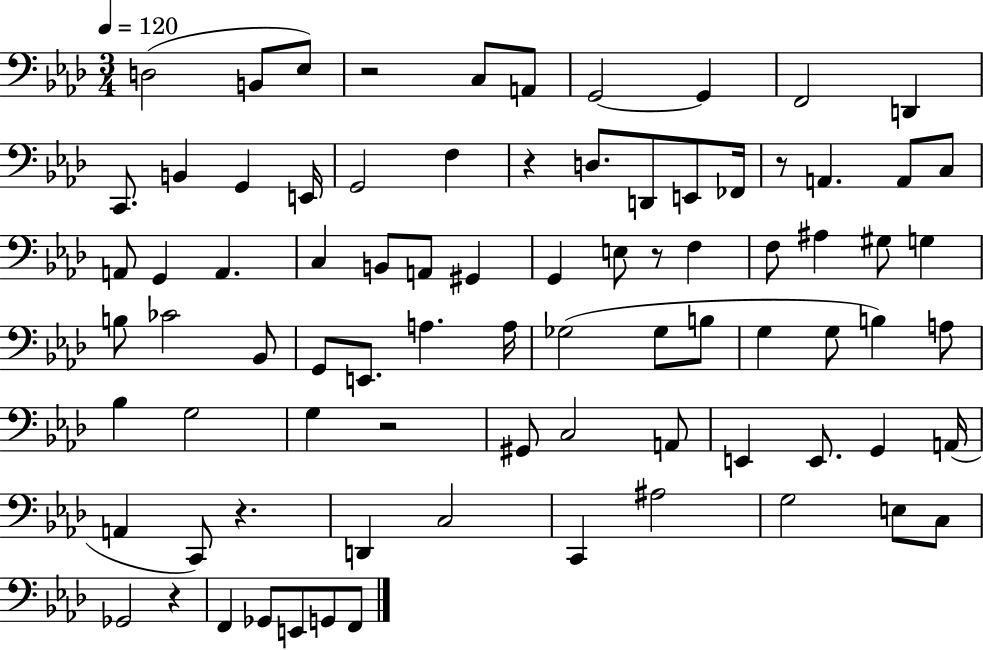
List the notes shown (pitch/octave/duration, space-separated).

D3/h B2/e Eb3/e R/h C3/e A2/e G2/h G2/q F2/h D2/q C2/e. B2/q G2/q E2/s G2/h F3/q R/q D3/e. D2/e E2/e Fb2/s R/e A2/q. A2/e C3/e A2/e G2/q A2/q. C3/q B2/e A2/e G#2/q G2/q E3/e R/e F3/q F3/e A#3/q G#3/e G3/q B3/e Cb4/h Bb2/e G2/e E2/e. A3/q. A3/s Gb3/h Gb3/e B3/e G3/q G3/e B3/q A3/e Bb3/q G3/h G3/q R/h G#2/e C3/h A2/e E2/q E2/e. G2/q A2/s A2/q C2/e R/q. D2/q C3/h C2/q A#3/h G3/h E3/e C3/e Gb2/h R/q F2/q Gb2/e E2/e G2/e F2/e